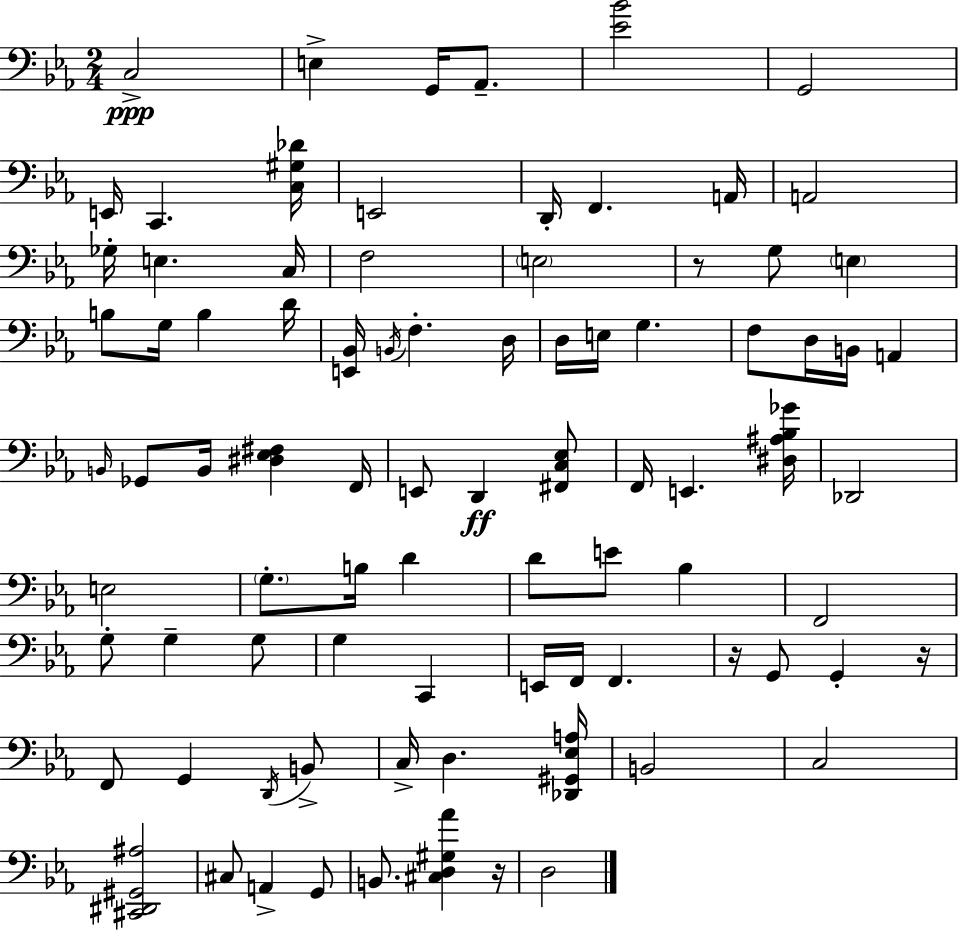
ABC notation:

X:1
T:
M:2/4
L:1/8
K:Cm clef=bass
!ppp!!accent!C,4 | !accent!=E,2 G,,/2 !tenuto!A,,3/2 | [EB]4 | G,,4 |
=E,,/2 C,,3 [C,^G,_D]/2 | =E,,4 | .D,,/2 F,,3 =A,,/2 | =A,,4 |
._G,/2 =E,3 C,/2 | F,4 | =E,4 | z G, =E,2 |
=B, G,/2 =B,2 D/2 | [=E,,B,,]/2 {/=B,,/2} .F,3 D,/2 | D,/2 =E,/2 G,3 | F, D,/2 =B,,/2 =A,,2 |
{=B,,/2} _G,, =B,,/2 [^D,E,^F,]2 =F,,/2 | =E,, !ff!D,,2 [^F,,C,_E,] | F,,/2 =E,,3 [^D,^A,B,_G]/2 | _D,,4 |
=E,4 | .G,3/2 =B,/2 D2 | D =E B,2 | F,,4 |
.G, !tenuto!G,2 G, | G,2 C,,2 | =E,,/2 F,,/2 F,,3 | z/2 G,, .G,,2 z/2 |
F,, G,,2 {/D,,/2} !accent!=B,, | !accent!C,/2 D,3 [_D,,^G,,E,=A,]/2 | =B,,4 | C,4 |
[^C,,^D,,^G,,^A,]4 | ^C, !accent!=A,,2 G,, | =B,,3/2 [^C,D,^G,A]2 z/2 | D,4 |]